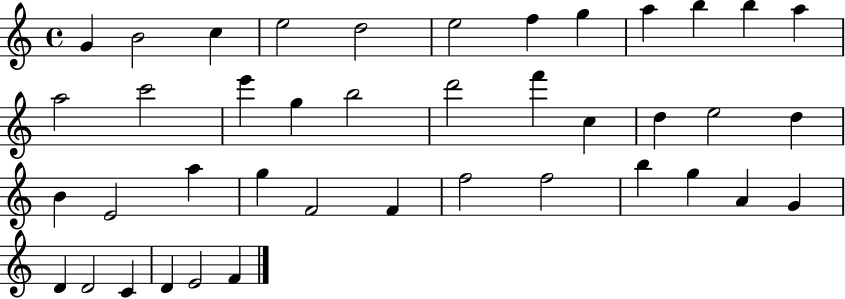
X:1
T:
M:C
L:1/8
K:C
G2 B4 c2 | e4 d4 | e4 f2 g2 | a2 b2 b2 a2 |
a4 c'4 | e'2 g2 b4 | d'4 f'2 c2 | d2 e4 d2 |
B2 E4 a2 | g2 F4 F2 | f4 f4 | b2 g2 A2 G2 |
D2 D4 C2 | D2 E4 F2 |]